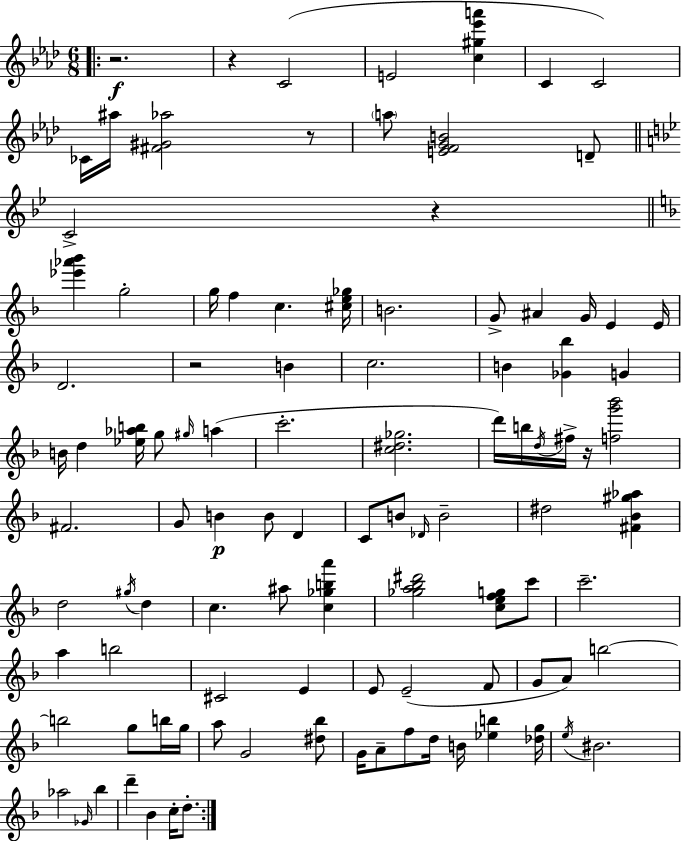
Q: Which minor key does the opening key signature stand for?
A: F minor